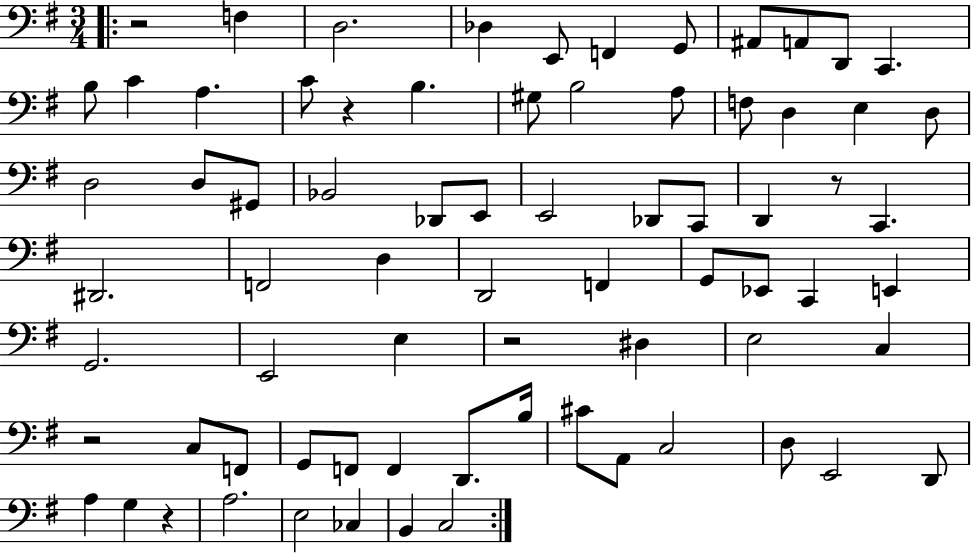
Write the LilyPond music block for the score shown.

{
  \clef bass
  \numericTimeSignature
  \time 3/4
  \key g \major
  \repeat volta 2 { \bar ".|:" r2 f4 | d2. | des4 e,8 f,4 g,8 | ais,8 a,8 d,8 c,4. | \break b8 c'4 a4. | c'8 r4 b4. | gis8 b2 a8 | f8 d4 e4 d8 | \break d2 d8 gis,8 | bes,2 des,8 e,8 | e,2 des,8 c,8 | d,4 r8 c,4. | \break dis,2. | f,2 d4 | d,2 f,4 | g,8 ees,8 c,4 e,4 | \break g,2. | e,2 e4 | r2 dis4 | e2 c4 | \break r2 c8 f,8 | g,8 f,8 f,4 d,8. b16 | cis'8 a,8 c2 | d8 e,2 d,8 | \break a4 g4 r4 | a2. | e2 ces4 | b,4 c2 | \break }
}